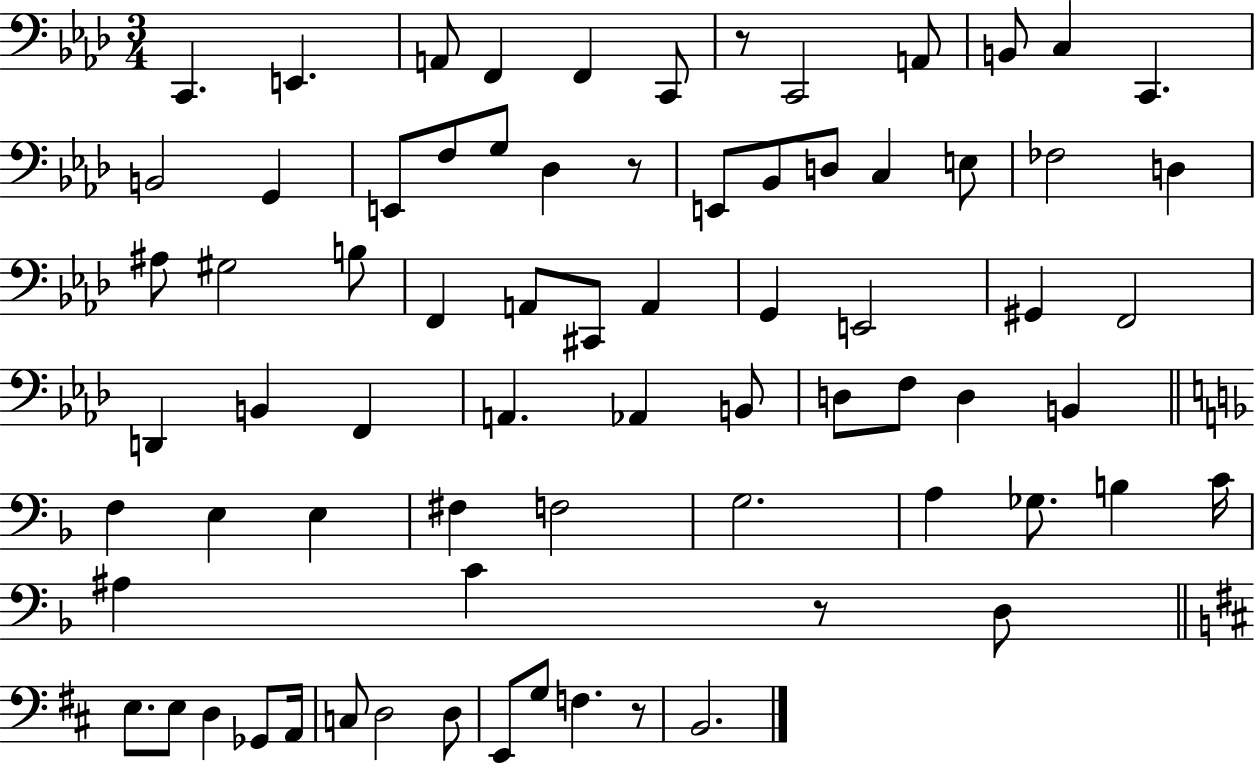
{
  \clef bass
  \numericTimeSignature
  \time 3/4
  \key aes \major
  c,4. e,4. | a,8 f,4 f,4 c,8 | r8 c,2 a,8 | b,8 c4 c,4. | \break b,2 g,4 | e,8 f8 g8 des4 r8 | e,8 bes,8 d8 c4 e8 | fes2 d4 | \break ais8 gis2 b8 | f,4 a,8 cis,8 a,4 | g,4 e,2 | gis,4 f,2 | \break d,4 b,4 f,4 | a,4. aes,4 b,8 | d8 f8 d4 b,4 | \bar "||" \break \key f \major f4 e4 e4 | fis4 f2 | g2. | a4 ges8. b4 c'16 | \break ais4 c'4 r8 d8 | \bar "||" \break \key b \minor e8. e8 d4 ges,8 a,16 | c8 d2 d8 | e,8 g8 f4. r8 | b,2. | \break \bar "|."
}